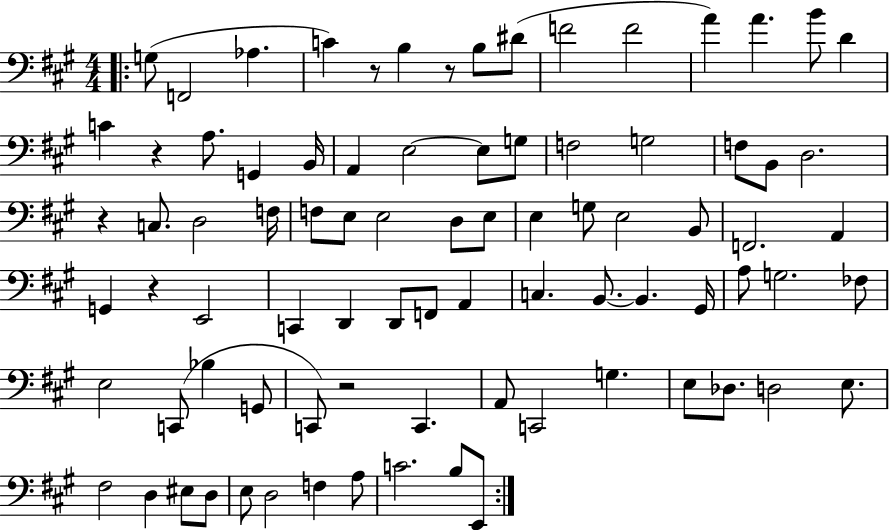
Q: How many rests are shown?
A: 6